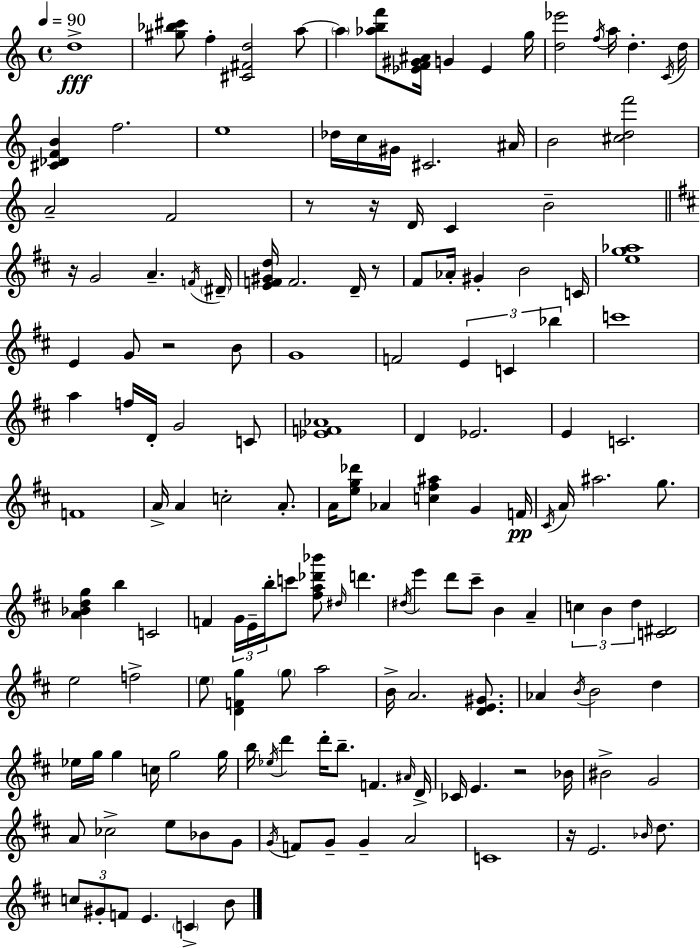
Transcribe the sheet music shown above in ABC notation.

X:1
T:
M:C
L:1/8
Q:1/4=90
K:Am
!fff!!accent!d8 | [^g_b^c'] .f2 [^C^Fd]4 a- | a2 [_abf'] [_EF^G^A]/2 =G2 _E2 =g/2 | [d_e']4 {/f/2} a/2 .d3 {/C/2} d/2 |
[^C_DFB]2 f6 | e8 | _d/2 c/2 ^G/2 ^C6 ^A/2 | B4 [^cdf']4 |
!tenuto!A4 F4 | z z/2 D/2 C2 !tenuto!B4 ||
K:D
z/2 G4 !tenuto!A3 {/=F/2} !tenuto!^D/2 | [E=F^Gd]/2 =F6 !tenuto!D/2 z | F ._A/2 .^G2 B4 =C/2 | [eg_a]8 |
E2 G z4 B | G8 | =F4 (3E2 =C2 _b2 | =c'8 |
a2 =f/2 .D/2 G4 =C | [_E=F_A]8 | D2 _E6 | E2 =C6 |
=F8 | !accent!A/2 A2 .=c4 .A3/2 | A/2 [eg_d'] _A2 [=cf^a]2 G2 !pp!=F/2 | {/C/2} A/2 ^a6 g3/2 |
[A_Bdg]2 =b2 =C4 | =F2 (3G/2 !tenuto!E/2 .b/2 =c' [^fa_d'_b'] {^d/2} =d'3 | {/^d/2} e'2 =d' !tenuto!c' B2 !tenuto!A2 | (3=c2 B2 d2 [=C^D]4 |
e4 !accent!=f4 | e [D=Fg]2 g a4 | !accent!B/2 A6 [DE^G]3/2 | _A2 {/B/2} B4 d2 |
_e/2 g/2 g2 =c/2 g4 g/2 | b/2 {/_e/2} d'2 .d'/2 !tenuto!b3/2 =F3 {^A/2} !accent!D/2 | _C/2 E3 z4 _B/2 | !accent!^B4 G4 |
A !accent!_c4 e _B G | {/G/2} =F !tenuto!G !tenuto!G2 A4 | =C8 | z/2 E6 {_B/2} d3/2 |
(3=c .^G =F E3 !accent!=C2 B |]